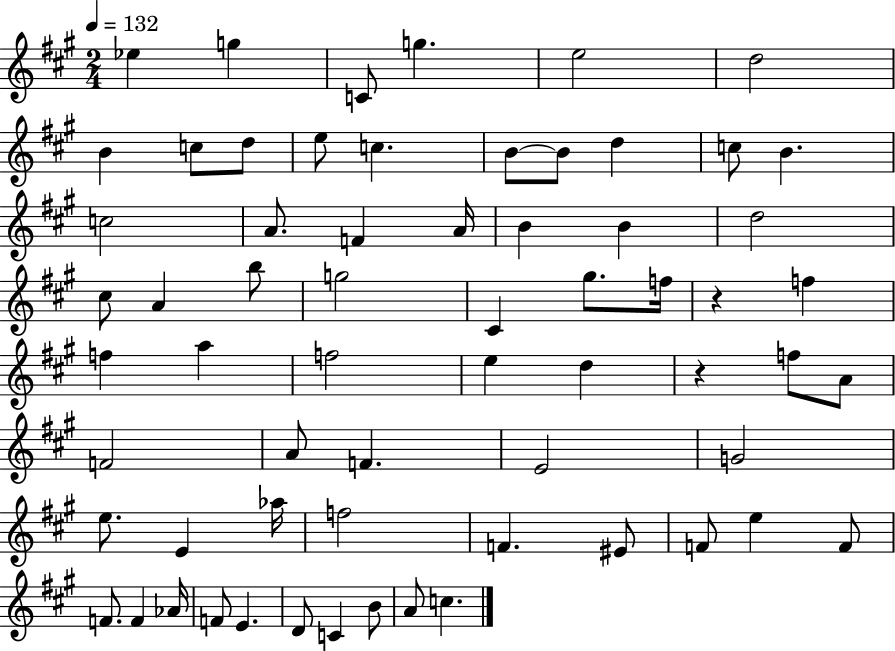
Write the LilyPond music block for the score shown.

{
  \clef treble
  \numericTimeSignature
  \time 2/4
  \key a \major
  \tempo 4 = 132
  ees''4 g''4 | c'8 g''4. | e''2 | d''2 | \break b'4 c''8 d''8 | e''8 c''4. | b'8~ b'8 d''4 | c''8 b'4. | \break c''2 | a'8. f'4 a'16 | b'4 b'4 | d''2 | \break cis''8 a'4 b''8 | g''2 | cis'4 gis''8. f''16 | r4 f''4 | \break f''4 a''4 | f''2 | e''4 d''4 | r4 f''8 a'8 | \break f'2 | a'8 f'4. | e'2 | g'2 | \break e''8. e'4 aes''16 | f''2 | f'4. eis'8 | f'8 e''4 f'8 | \break f'8. f'4 aes'16 | f'8 e'4. | d'8 c'4 b'8 | a'8 c''4. | \break \bar "|."
}